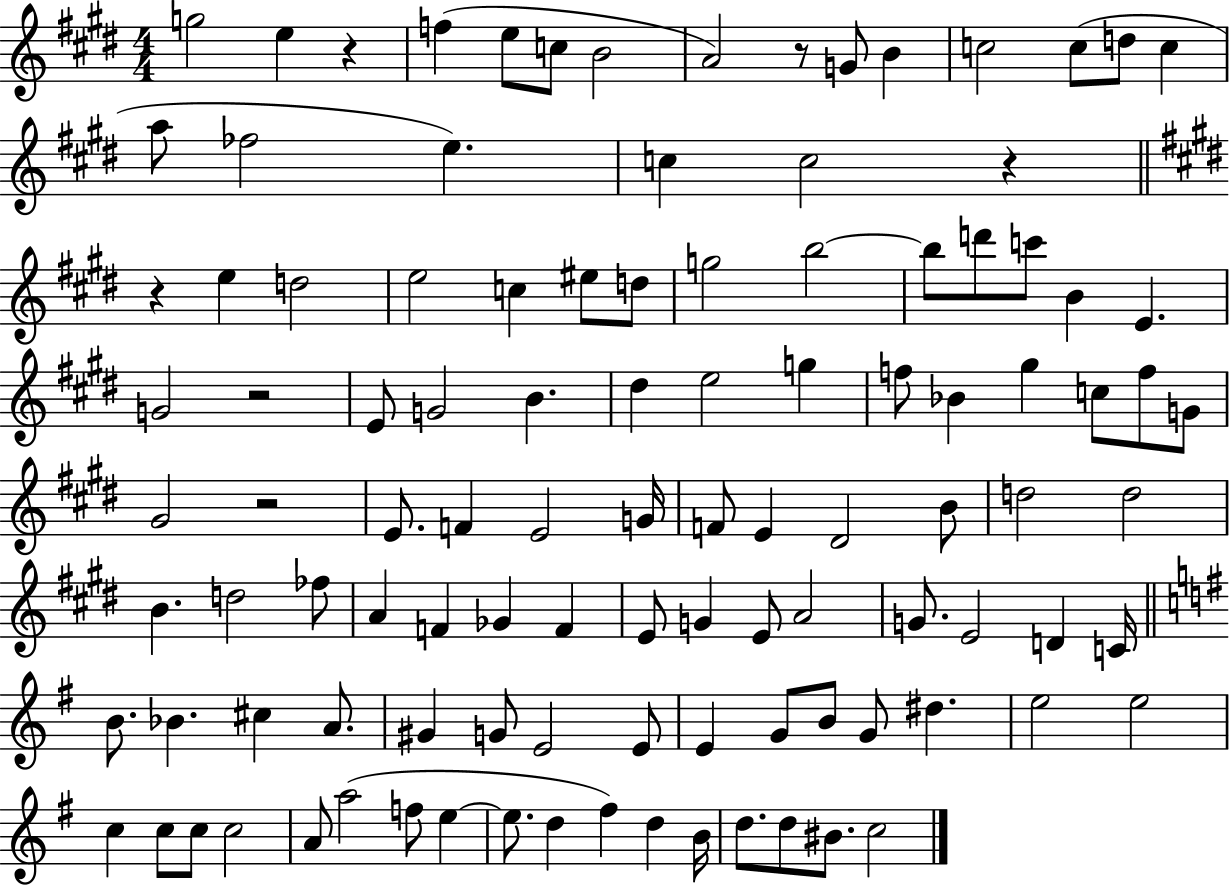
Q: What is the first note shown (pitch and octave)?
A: G5